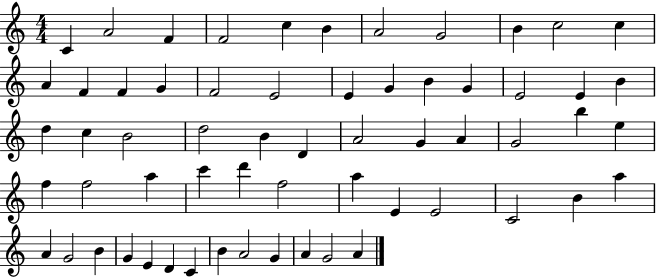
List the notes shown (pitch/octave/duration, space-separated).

C4/q A4/h F4/q F4/h C5/q B4/q A4/h G4/h B4/q C5/h C5/q A4/q F4/q F4/q G4/q F4/h E4/h E4/q G4/q B4/q G4/q E4/h E4/q B4/q D5/q C5/q B4/h D5/h B4/q D4/q A4/h G4/q A4/q G4/h B5/q E5/q F5/q F5/h A5/q C6/q D6/q F5/h A5/q E4/q E4/h C4/h B4/q A5/q A4/q G4/h B4/q G4/q E4/q D4/q C4/q B4/q A4/h G4/q A4/q G4/h A4/q